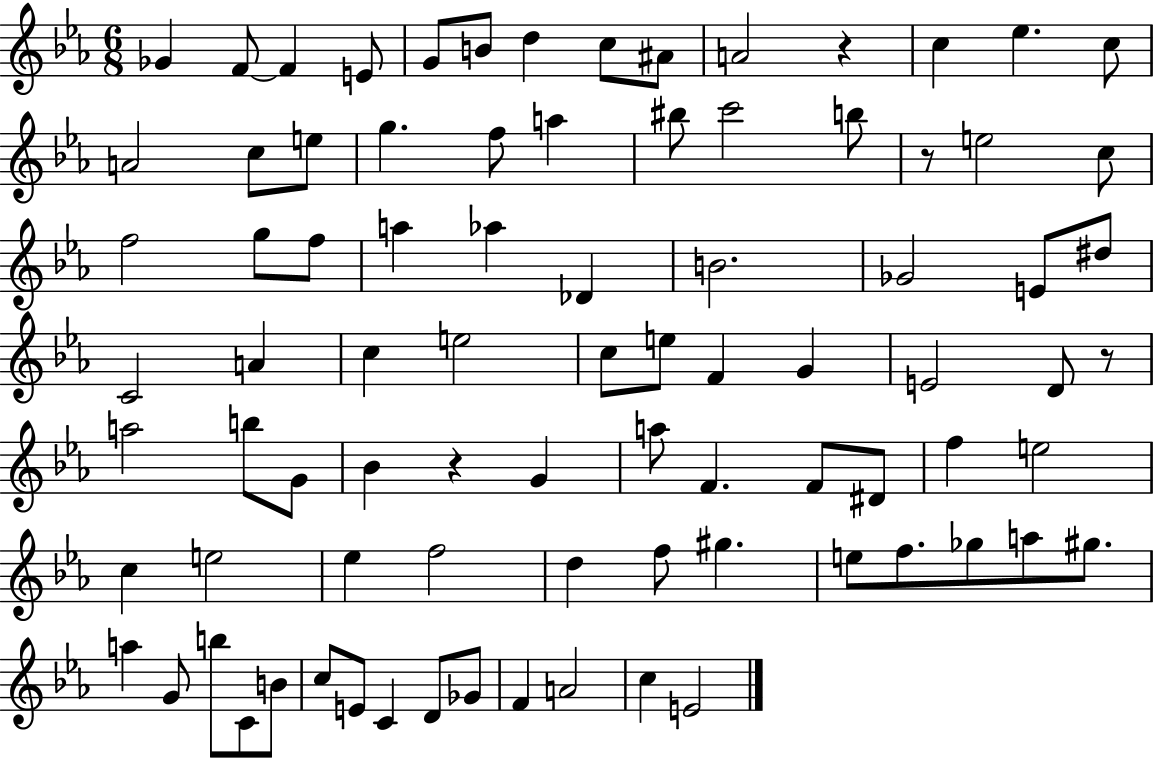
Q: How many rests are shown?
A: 4